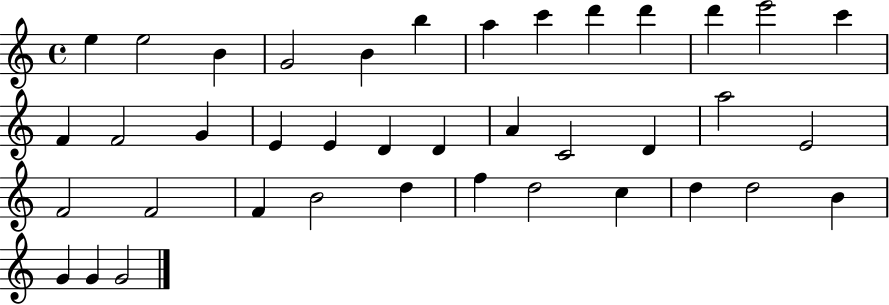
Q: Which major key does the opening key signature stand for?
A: C major